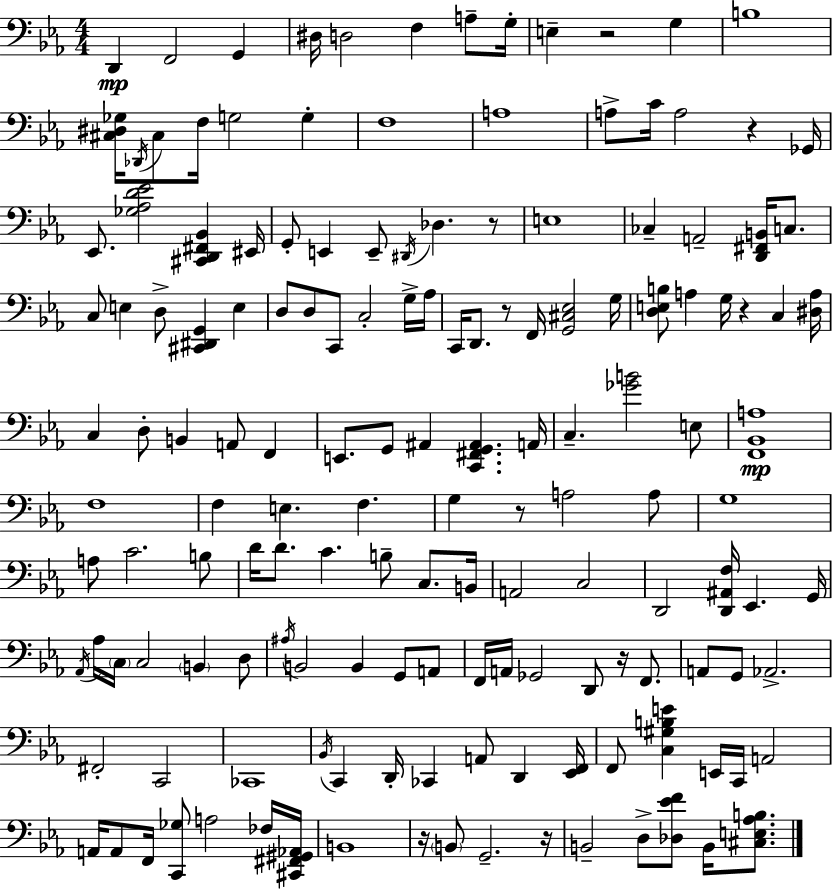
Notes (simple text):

D2/q F2/h G2/q D#3/s D3/h F3/q A3/e G3/s E3/q R/h G3/q B3/w [C#3,D#3,Gb3]/s {Db2/s} C#3/e F3/s G3/h G3/q F3/w A3/w A3/e C4/s A3/h R/q Gb2/s Eb2/e. [Gb3,Ab3,D4,Eb4]/h [C#2,D2,F#2,Bb2]/q E#2/s G2/e E2/q E2/e {D#2/s} Db3/q. R/e E3/w Cb3/q A2/h [D2,F#2,B2]/s C3/e. C3/e E3/q D3/e [C#2,D#2,G2]/q E3/q D3/e D3/e C2/e C3/h G3/s Ab3/s C2/s D2/e. R/e F2/s [G2,C#3,Eb3]/h G3/s [D3,E3,B3]/e A3/q G3/s R/q C3/q [D#3,A3]/s C3/q D3/e B2/q A2/e F2/q E2/e. G2/e A#2/q [C2,F#2,G2,A#2]/q. A2/s C3/q. [Gb4,B4]/h E3/e [F2,Bb2,A3]/w F3/w F3/q E3/q. F3/q. G3/q R/e A3/h A3/e G3/w A3/e C4/h. B3/e D4/s D4/e. C4/q. B3/e C3/e. B2/s A2/h C3/h D2/h [D2,A#2,F3]/s Eb2/q. G2/s {Ab2/s} Ab3/s C3/s C3/h B2/q D3/e {A#3/s} B2/h B2/q G2/e A2/e F2/s A2/s Gb2/h D2/e R/s F2/e. A2/e G2/e Ab2/h. F#2/h C2/h Cb2/w {Bb2/s} C2/q D2/s Cb2/q A2/e D2/q [Eb2,F2]/s F2/e [C3,G#3,B3,E4]/q E2/s C2/s A2/h A2/s A2/e F2/s [C2,Gb3]/e A3/h Fb3/s [C#2,F#2,G#2,Ab2]/s B2/w R/s B2/e G2/h. R/s B2/h D3/e [Db3,Eb4,F4]/e B2/s [C#3,E3,Ab3,B3]/e.